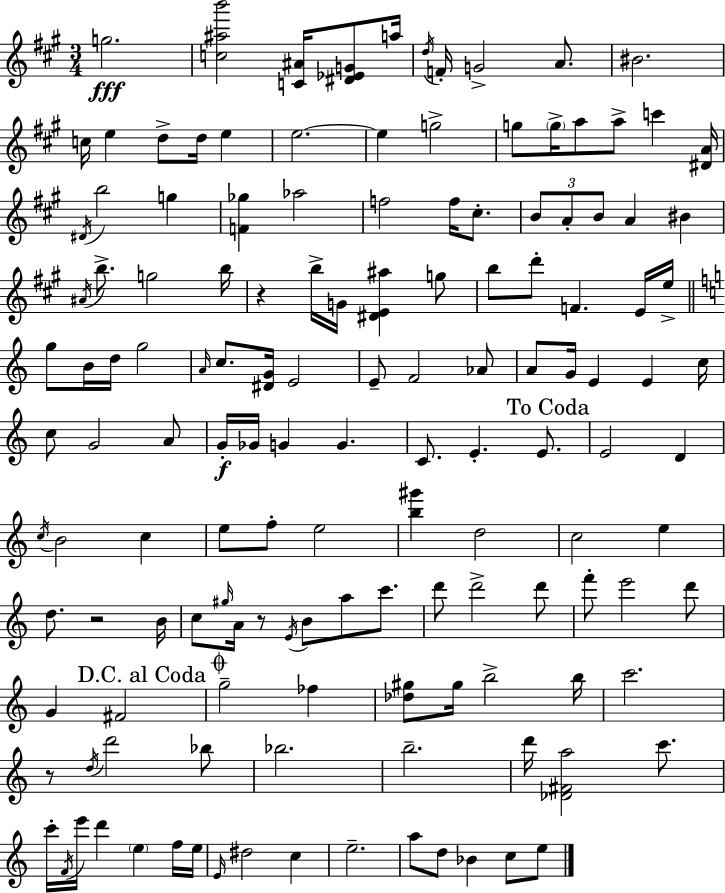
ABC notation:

X:1
T:
M:3/4
L:1/8
K:A
!fff!=g6 | [=c^ab']4 [=C^A]/2 [^D_E=G] =a/2 | {/d/2} .=F/2 !accent!=G4 A3/2 | ^B6 |
=c/2 e2 !accent!d d/2 e2 | e6- | e2 !accent!=g4 | =g !accent!=g/2 a !accent!a =c'2 [^DA]/2 |
{/^D/2} b4 =g2 | [=F_g]2 _a4 | =f4 =f/2 .c3/2 | (3B .A B A2 ^B2 |
{/^A/2} !accent!b3/2 =g4 b/2 | z2 !accent!b/2 =G/2 [^DE^a]2 =g | b .d' =F3 E/2 !accent!e/2 ||
K:C
g B/2 d/2 g4 | {A/2} c3/2 [^DG]/2 E4 | !tenuto!E F4 _A | A G/2 E2 E2 c/2 |
c G4 A | !f!.G/2 _G/2 =G2 =G3 | C3/2 .E3 E3/2 "^To Coda"| E4 D2 |
{/c/2} B4 c2 | e .f e4 | [b^g']2 d4 | c4 e2 |
d3/2 z4 B/2 | c {^g/2} A/2 z {/E/2} B a c'3/2 | d' !accent!d'4 d' | .f' e'4 d' |
G2 ^F4 "^D.C. al Coda"| !coda!!tenuto!g4 _f2 | [_d^g] ^g/2 !accent!b4 b/2 | c'6 |
z {/d/2} d'4 _b | _b6 | !tenuto!b6 | d'/2 [_D^Fa]4 c'3/2 |
.c'/2 {/F/2} e'/2 d'2 e2 f/2 e/2 | {E/2} ^d4 c2 | !tenuto!e6 | a d _B2 c e |]